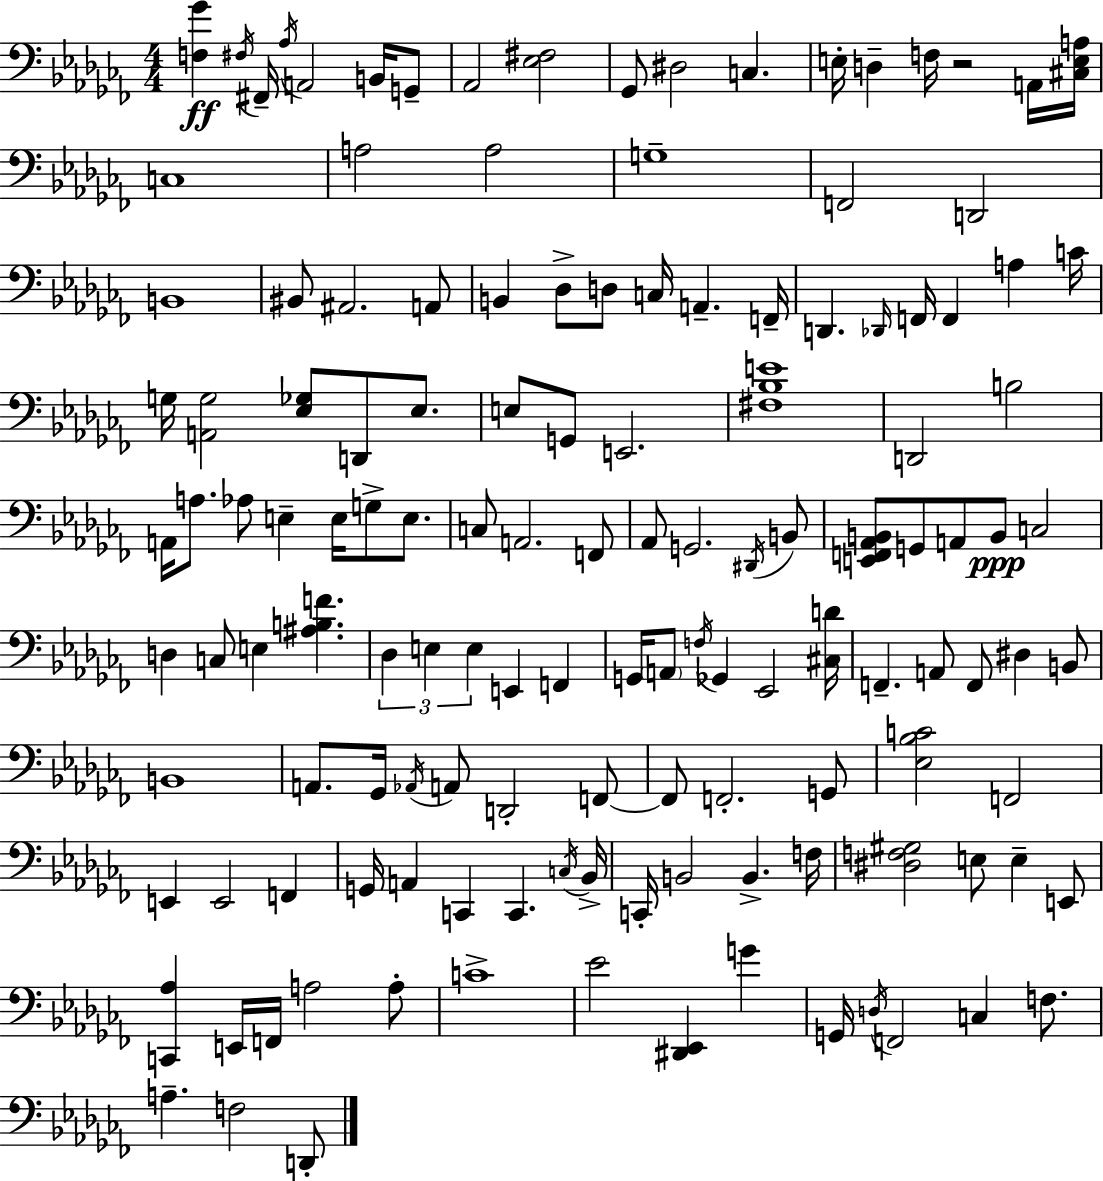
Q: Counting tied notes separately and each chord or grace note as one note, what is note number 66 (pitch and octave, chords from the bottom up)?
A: G2